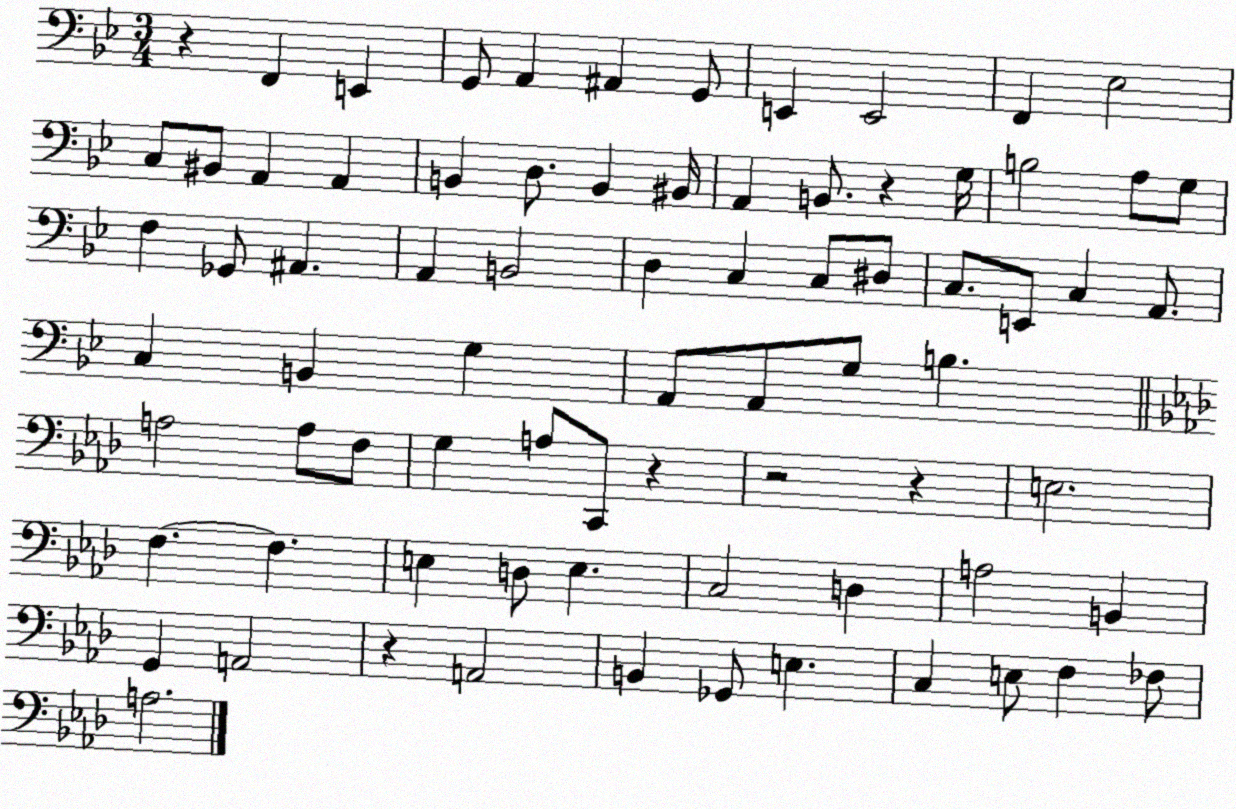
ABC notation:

X:1
T:
M:3/4
L:1/8
K:Bb clef=bass
z2 F,,2 =E,,2 | G,, A,,2 ^A,,2 G,, | =E,,2 =E,,4 | F,,2 E,4 |
C, ^B,, A,,2 A,,2 | =B,,2 D,3/2 =B,,2 ^B,,/2 | A,,2 =B,,3/2 z2 G,/2 | =B,4 A, G, |
F,2 _G,, ^A,,3 | A,,2 =B,,4 | D,2 C,2 C, ^D, | C,3/2 =E,, C,2 A,,3/2 |
C,2 =B,,2 G,2 | A,, A,, G, =B,3 ||
K:Ab clef=bass
=A,4 =A, F, | G,2 =A, C,, z2 | z4 z2 | =E,6 |
F,3- F,3 | =E,2 =D, =E,3 | C,4 =D,2 | =A,4 =B,,2 |
G,,2 =A,,4 | z2 =A,,4 | =B,,2 _G,, =E,3 | C,2 =E, F,2 _F, |
=A,6 |]